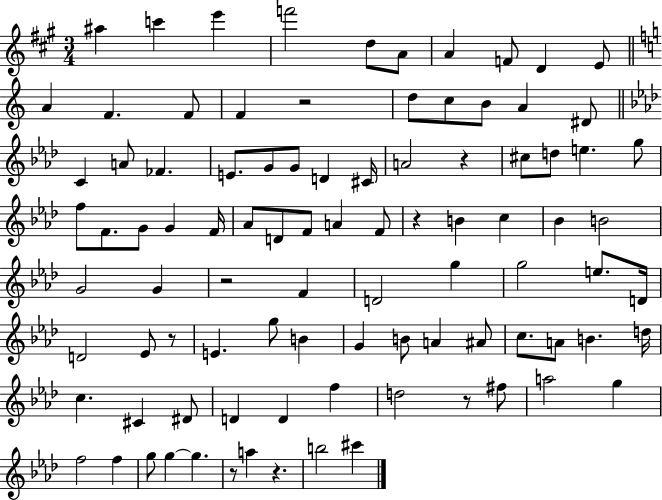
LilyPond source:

{
  \clef treble
  \numericTimeSignature
  \time 3/4
  \key a \major
  ais''4 c'''4 e'''4 | f'''2 d''8 a'8 | a'4 f'8 d'4 e'8 | \bar "||" \break \key a \minor a'4 f'4. f'8 | f'4 r2 | d''8 c''8 b'8 a'4 dis'8 | \bar "||" \break \key f \minor c'4 a'8 fes'4. | e'8. g'8 g'8 d'4 cis'16 | a'2 r4 | cis''8 d''8 e''4. g''8 | \break f''8 f'8. g'8 g'4 f'16 | aes'8 d'8 f'8 a'4 f'8 | r4 b'4 c''4 | bes'4 b'2 | \break g'2 g'4 | r2 f'4 | d'2 g''4 | g''2 e''8. d'16 | \break d'2 ees'8 r8 | e'4. g''8 b'4 | g'4 b'8 a'4 ais'8 | c''8. a'8 b'4. d''16 | \break c''4. cis'4 dis'8 | d'4 d'4 f''4 | d''2 r8 fis''8 | a''2 g''4 | \break f''2 f''4 | g''8 g''4~ g''4. | r8 a''4 r4. | b''2 cis'''4 | \break \bar "|."
}